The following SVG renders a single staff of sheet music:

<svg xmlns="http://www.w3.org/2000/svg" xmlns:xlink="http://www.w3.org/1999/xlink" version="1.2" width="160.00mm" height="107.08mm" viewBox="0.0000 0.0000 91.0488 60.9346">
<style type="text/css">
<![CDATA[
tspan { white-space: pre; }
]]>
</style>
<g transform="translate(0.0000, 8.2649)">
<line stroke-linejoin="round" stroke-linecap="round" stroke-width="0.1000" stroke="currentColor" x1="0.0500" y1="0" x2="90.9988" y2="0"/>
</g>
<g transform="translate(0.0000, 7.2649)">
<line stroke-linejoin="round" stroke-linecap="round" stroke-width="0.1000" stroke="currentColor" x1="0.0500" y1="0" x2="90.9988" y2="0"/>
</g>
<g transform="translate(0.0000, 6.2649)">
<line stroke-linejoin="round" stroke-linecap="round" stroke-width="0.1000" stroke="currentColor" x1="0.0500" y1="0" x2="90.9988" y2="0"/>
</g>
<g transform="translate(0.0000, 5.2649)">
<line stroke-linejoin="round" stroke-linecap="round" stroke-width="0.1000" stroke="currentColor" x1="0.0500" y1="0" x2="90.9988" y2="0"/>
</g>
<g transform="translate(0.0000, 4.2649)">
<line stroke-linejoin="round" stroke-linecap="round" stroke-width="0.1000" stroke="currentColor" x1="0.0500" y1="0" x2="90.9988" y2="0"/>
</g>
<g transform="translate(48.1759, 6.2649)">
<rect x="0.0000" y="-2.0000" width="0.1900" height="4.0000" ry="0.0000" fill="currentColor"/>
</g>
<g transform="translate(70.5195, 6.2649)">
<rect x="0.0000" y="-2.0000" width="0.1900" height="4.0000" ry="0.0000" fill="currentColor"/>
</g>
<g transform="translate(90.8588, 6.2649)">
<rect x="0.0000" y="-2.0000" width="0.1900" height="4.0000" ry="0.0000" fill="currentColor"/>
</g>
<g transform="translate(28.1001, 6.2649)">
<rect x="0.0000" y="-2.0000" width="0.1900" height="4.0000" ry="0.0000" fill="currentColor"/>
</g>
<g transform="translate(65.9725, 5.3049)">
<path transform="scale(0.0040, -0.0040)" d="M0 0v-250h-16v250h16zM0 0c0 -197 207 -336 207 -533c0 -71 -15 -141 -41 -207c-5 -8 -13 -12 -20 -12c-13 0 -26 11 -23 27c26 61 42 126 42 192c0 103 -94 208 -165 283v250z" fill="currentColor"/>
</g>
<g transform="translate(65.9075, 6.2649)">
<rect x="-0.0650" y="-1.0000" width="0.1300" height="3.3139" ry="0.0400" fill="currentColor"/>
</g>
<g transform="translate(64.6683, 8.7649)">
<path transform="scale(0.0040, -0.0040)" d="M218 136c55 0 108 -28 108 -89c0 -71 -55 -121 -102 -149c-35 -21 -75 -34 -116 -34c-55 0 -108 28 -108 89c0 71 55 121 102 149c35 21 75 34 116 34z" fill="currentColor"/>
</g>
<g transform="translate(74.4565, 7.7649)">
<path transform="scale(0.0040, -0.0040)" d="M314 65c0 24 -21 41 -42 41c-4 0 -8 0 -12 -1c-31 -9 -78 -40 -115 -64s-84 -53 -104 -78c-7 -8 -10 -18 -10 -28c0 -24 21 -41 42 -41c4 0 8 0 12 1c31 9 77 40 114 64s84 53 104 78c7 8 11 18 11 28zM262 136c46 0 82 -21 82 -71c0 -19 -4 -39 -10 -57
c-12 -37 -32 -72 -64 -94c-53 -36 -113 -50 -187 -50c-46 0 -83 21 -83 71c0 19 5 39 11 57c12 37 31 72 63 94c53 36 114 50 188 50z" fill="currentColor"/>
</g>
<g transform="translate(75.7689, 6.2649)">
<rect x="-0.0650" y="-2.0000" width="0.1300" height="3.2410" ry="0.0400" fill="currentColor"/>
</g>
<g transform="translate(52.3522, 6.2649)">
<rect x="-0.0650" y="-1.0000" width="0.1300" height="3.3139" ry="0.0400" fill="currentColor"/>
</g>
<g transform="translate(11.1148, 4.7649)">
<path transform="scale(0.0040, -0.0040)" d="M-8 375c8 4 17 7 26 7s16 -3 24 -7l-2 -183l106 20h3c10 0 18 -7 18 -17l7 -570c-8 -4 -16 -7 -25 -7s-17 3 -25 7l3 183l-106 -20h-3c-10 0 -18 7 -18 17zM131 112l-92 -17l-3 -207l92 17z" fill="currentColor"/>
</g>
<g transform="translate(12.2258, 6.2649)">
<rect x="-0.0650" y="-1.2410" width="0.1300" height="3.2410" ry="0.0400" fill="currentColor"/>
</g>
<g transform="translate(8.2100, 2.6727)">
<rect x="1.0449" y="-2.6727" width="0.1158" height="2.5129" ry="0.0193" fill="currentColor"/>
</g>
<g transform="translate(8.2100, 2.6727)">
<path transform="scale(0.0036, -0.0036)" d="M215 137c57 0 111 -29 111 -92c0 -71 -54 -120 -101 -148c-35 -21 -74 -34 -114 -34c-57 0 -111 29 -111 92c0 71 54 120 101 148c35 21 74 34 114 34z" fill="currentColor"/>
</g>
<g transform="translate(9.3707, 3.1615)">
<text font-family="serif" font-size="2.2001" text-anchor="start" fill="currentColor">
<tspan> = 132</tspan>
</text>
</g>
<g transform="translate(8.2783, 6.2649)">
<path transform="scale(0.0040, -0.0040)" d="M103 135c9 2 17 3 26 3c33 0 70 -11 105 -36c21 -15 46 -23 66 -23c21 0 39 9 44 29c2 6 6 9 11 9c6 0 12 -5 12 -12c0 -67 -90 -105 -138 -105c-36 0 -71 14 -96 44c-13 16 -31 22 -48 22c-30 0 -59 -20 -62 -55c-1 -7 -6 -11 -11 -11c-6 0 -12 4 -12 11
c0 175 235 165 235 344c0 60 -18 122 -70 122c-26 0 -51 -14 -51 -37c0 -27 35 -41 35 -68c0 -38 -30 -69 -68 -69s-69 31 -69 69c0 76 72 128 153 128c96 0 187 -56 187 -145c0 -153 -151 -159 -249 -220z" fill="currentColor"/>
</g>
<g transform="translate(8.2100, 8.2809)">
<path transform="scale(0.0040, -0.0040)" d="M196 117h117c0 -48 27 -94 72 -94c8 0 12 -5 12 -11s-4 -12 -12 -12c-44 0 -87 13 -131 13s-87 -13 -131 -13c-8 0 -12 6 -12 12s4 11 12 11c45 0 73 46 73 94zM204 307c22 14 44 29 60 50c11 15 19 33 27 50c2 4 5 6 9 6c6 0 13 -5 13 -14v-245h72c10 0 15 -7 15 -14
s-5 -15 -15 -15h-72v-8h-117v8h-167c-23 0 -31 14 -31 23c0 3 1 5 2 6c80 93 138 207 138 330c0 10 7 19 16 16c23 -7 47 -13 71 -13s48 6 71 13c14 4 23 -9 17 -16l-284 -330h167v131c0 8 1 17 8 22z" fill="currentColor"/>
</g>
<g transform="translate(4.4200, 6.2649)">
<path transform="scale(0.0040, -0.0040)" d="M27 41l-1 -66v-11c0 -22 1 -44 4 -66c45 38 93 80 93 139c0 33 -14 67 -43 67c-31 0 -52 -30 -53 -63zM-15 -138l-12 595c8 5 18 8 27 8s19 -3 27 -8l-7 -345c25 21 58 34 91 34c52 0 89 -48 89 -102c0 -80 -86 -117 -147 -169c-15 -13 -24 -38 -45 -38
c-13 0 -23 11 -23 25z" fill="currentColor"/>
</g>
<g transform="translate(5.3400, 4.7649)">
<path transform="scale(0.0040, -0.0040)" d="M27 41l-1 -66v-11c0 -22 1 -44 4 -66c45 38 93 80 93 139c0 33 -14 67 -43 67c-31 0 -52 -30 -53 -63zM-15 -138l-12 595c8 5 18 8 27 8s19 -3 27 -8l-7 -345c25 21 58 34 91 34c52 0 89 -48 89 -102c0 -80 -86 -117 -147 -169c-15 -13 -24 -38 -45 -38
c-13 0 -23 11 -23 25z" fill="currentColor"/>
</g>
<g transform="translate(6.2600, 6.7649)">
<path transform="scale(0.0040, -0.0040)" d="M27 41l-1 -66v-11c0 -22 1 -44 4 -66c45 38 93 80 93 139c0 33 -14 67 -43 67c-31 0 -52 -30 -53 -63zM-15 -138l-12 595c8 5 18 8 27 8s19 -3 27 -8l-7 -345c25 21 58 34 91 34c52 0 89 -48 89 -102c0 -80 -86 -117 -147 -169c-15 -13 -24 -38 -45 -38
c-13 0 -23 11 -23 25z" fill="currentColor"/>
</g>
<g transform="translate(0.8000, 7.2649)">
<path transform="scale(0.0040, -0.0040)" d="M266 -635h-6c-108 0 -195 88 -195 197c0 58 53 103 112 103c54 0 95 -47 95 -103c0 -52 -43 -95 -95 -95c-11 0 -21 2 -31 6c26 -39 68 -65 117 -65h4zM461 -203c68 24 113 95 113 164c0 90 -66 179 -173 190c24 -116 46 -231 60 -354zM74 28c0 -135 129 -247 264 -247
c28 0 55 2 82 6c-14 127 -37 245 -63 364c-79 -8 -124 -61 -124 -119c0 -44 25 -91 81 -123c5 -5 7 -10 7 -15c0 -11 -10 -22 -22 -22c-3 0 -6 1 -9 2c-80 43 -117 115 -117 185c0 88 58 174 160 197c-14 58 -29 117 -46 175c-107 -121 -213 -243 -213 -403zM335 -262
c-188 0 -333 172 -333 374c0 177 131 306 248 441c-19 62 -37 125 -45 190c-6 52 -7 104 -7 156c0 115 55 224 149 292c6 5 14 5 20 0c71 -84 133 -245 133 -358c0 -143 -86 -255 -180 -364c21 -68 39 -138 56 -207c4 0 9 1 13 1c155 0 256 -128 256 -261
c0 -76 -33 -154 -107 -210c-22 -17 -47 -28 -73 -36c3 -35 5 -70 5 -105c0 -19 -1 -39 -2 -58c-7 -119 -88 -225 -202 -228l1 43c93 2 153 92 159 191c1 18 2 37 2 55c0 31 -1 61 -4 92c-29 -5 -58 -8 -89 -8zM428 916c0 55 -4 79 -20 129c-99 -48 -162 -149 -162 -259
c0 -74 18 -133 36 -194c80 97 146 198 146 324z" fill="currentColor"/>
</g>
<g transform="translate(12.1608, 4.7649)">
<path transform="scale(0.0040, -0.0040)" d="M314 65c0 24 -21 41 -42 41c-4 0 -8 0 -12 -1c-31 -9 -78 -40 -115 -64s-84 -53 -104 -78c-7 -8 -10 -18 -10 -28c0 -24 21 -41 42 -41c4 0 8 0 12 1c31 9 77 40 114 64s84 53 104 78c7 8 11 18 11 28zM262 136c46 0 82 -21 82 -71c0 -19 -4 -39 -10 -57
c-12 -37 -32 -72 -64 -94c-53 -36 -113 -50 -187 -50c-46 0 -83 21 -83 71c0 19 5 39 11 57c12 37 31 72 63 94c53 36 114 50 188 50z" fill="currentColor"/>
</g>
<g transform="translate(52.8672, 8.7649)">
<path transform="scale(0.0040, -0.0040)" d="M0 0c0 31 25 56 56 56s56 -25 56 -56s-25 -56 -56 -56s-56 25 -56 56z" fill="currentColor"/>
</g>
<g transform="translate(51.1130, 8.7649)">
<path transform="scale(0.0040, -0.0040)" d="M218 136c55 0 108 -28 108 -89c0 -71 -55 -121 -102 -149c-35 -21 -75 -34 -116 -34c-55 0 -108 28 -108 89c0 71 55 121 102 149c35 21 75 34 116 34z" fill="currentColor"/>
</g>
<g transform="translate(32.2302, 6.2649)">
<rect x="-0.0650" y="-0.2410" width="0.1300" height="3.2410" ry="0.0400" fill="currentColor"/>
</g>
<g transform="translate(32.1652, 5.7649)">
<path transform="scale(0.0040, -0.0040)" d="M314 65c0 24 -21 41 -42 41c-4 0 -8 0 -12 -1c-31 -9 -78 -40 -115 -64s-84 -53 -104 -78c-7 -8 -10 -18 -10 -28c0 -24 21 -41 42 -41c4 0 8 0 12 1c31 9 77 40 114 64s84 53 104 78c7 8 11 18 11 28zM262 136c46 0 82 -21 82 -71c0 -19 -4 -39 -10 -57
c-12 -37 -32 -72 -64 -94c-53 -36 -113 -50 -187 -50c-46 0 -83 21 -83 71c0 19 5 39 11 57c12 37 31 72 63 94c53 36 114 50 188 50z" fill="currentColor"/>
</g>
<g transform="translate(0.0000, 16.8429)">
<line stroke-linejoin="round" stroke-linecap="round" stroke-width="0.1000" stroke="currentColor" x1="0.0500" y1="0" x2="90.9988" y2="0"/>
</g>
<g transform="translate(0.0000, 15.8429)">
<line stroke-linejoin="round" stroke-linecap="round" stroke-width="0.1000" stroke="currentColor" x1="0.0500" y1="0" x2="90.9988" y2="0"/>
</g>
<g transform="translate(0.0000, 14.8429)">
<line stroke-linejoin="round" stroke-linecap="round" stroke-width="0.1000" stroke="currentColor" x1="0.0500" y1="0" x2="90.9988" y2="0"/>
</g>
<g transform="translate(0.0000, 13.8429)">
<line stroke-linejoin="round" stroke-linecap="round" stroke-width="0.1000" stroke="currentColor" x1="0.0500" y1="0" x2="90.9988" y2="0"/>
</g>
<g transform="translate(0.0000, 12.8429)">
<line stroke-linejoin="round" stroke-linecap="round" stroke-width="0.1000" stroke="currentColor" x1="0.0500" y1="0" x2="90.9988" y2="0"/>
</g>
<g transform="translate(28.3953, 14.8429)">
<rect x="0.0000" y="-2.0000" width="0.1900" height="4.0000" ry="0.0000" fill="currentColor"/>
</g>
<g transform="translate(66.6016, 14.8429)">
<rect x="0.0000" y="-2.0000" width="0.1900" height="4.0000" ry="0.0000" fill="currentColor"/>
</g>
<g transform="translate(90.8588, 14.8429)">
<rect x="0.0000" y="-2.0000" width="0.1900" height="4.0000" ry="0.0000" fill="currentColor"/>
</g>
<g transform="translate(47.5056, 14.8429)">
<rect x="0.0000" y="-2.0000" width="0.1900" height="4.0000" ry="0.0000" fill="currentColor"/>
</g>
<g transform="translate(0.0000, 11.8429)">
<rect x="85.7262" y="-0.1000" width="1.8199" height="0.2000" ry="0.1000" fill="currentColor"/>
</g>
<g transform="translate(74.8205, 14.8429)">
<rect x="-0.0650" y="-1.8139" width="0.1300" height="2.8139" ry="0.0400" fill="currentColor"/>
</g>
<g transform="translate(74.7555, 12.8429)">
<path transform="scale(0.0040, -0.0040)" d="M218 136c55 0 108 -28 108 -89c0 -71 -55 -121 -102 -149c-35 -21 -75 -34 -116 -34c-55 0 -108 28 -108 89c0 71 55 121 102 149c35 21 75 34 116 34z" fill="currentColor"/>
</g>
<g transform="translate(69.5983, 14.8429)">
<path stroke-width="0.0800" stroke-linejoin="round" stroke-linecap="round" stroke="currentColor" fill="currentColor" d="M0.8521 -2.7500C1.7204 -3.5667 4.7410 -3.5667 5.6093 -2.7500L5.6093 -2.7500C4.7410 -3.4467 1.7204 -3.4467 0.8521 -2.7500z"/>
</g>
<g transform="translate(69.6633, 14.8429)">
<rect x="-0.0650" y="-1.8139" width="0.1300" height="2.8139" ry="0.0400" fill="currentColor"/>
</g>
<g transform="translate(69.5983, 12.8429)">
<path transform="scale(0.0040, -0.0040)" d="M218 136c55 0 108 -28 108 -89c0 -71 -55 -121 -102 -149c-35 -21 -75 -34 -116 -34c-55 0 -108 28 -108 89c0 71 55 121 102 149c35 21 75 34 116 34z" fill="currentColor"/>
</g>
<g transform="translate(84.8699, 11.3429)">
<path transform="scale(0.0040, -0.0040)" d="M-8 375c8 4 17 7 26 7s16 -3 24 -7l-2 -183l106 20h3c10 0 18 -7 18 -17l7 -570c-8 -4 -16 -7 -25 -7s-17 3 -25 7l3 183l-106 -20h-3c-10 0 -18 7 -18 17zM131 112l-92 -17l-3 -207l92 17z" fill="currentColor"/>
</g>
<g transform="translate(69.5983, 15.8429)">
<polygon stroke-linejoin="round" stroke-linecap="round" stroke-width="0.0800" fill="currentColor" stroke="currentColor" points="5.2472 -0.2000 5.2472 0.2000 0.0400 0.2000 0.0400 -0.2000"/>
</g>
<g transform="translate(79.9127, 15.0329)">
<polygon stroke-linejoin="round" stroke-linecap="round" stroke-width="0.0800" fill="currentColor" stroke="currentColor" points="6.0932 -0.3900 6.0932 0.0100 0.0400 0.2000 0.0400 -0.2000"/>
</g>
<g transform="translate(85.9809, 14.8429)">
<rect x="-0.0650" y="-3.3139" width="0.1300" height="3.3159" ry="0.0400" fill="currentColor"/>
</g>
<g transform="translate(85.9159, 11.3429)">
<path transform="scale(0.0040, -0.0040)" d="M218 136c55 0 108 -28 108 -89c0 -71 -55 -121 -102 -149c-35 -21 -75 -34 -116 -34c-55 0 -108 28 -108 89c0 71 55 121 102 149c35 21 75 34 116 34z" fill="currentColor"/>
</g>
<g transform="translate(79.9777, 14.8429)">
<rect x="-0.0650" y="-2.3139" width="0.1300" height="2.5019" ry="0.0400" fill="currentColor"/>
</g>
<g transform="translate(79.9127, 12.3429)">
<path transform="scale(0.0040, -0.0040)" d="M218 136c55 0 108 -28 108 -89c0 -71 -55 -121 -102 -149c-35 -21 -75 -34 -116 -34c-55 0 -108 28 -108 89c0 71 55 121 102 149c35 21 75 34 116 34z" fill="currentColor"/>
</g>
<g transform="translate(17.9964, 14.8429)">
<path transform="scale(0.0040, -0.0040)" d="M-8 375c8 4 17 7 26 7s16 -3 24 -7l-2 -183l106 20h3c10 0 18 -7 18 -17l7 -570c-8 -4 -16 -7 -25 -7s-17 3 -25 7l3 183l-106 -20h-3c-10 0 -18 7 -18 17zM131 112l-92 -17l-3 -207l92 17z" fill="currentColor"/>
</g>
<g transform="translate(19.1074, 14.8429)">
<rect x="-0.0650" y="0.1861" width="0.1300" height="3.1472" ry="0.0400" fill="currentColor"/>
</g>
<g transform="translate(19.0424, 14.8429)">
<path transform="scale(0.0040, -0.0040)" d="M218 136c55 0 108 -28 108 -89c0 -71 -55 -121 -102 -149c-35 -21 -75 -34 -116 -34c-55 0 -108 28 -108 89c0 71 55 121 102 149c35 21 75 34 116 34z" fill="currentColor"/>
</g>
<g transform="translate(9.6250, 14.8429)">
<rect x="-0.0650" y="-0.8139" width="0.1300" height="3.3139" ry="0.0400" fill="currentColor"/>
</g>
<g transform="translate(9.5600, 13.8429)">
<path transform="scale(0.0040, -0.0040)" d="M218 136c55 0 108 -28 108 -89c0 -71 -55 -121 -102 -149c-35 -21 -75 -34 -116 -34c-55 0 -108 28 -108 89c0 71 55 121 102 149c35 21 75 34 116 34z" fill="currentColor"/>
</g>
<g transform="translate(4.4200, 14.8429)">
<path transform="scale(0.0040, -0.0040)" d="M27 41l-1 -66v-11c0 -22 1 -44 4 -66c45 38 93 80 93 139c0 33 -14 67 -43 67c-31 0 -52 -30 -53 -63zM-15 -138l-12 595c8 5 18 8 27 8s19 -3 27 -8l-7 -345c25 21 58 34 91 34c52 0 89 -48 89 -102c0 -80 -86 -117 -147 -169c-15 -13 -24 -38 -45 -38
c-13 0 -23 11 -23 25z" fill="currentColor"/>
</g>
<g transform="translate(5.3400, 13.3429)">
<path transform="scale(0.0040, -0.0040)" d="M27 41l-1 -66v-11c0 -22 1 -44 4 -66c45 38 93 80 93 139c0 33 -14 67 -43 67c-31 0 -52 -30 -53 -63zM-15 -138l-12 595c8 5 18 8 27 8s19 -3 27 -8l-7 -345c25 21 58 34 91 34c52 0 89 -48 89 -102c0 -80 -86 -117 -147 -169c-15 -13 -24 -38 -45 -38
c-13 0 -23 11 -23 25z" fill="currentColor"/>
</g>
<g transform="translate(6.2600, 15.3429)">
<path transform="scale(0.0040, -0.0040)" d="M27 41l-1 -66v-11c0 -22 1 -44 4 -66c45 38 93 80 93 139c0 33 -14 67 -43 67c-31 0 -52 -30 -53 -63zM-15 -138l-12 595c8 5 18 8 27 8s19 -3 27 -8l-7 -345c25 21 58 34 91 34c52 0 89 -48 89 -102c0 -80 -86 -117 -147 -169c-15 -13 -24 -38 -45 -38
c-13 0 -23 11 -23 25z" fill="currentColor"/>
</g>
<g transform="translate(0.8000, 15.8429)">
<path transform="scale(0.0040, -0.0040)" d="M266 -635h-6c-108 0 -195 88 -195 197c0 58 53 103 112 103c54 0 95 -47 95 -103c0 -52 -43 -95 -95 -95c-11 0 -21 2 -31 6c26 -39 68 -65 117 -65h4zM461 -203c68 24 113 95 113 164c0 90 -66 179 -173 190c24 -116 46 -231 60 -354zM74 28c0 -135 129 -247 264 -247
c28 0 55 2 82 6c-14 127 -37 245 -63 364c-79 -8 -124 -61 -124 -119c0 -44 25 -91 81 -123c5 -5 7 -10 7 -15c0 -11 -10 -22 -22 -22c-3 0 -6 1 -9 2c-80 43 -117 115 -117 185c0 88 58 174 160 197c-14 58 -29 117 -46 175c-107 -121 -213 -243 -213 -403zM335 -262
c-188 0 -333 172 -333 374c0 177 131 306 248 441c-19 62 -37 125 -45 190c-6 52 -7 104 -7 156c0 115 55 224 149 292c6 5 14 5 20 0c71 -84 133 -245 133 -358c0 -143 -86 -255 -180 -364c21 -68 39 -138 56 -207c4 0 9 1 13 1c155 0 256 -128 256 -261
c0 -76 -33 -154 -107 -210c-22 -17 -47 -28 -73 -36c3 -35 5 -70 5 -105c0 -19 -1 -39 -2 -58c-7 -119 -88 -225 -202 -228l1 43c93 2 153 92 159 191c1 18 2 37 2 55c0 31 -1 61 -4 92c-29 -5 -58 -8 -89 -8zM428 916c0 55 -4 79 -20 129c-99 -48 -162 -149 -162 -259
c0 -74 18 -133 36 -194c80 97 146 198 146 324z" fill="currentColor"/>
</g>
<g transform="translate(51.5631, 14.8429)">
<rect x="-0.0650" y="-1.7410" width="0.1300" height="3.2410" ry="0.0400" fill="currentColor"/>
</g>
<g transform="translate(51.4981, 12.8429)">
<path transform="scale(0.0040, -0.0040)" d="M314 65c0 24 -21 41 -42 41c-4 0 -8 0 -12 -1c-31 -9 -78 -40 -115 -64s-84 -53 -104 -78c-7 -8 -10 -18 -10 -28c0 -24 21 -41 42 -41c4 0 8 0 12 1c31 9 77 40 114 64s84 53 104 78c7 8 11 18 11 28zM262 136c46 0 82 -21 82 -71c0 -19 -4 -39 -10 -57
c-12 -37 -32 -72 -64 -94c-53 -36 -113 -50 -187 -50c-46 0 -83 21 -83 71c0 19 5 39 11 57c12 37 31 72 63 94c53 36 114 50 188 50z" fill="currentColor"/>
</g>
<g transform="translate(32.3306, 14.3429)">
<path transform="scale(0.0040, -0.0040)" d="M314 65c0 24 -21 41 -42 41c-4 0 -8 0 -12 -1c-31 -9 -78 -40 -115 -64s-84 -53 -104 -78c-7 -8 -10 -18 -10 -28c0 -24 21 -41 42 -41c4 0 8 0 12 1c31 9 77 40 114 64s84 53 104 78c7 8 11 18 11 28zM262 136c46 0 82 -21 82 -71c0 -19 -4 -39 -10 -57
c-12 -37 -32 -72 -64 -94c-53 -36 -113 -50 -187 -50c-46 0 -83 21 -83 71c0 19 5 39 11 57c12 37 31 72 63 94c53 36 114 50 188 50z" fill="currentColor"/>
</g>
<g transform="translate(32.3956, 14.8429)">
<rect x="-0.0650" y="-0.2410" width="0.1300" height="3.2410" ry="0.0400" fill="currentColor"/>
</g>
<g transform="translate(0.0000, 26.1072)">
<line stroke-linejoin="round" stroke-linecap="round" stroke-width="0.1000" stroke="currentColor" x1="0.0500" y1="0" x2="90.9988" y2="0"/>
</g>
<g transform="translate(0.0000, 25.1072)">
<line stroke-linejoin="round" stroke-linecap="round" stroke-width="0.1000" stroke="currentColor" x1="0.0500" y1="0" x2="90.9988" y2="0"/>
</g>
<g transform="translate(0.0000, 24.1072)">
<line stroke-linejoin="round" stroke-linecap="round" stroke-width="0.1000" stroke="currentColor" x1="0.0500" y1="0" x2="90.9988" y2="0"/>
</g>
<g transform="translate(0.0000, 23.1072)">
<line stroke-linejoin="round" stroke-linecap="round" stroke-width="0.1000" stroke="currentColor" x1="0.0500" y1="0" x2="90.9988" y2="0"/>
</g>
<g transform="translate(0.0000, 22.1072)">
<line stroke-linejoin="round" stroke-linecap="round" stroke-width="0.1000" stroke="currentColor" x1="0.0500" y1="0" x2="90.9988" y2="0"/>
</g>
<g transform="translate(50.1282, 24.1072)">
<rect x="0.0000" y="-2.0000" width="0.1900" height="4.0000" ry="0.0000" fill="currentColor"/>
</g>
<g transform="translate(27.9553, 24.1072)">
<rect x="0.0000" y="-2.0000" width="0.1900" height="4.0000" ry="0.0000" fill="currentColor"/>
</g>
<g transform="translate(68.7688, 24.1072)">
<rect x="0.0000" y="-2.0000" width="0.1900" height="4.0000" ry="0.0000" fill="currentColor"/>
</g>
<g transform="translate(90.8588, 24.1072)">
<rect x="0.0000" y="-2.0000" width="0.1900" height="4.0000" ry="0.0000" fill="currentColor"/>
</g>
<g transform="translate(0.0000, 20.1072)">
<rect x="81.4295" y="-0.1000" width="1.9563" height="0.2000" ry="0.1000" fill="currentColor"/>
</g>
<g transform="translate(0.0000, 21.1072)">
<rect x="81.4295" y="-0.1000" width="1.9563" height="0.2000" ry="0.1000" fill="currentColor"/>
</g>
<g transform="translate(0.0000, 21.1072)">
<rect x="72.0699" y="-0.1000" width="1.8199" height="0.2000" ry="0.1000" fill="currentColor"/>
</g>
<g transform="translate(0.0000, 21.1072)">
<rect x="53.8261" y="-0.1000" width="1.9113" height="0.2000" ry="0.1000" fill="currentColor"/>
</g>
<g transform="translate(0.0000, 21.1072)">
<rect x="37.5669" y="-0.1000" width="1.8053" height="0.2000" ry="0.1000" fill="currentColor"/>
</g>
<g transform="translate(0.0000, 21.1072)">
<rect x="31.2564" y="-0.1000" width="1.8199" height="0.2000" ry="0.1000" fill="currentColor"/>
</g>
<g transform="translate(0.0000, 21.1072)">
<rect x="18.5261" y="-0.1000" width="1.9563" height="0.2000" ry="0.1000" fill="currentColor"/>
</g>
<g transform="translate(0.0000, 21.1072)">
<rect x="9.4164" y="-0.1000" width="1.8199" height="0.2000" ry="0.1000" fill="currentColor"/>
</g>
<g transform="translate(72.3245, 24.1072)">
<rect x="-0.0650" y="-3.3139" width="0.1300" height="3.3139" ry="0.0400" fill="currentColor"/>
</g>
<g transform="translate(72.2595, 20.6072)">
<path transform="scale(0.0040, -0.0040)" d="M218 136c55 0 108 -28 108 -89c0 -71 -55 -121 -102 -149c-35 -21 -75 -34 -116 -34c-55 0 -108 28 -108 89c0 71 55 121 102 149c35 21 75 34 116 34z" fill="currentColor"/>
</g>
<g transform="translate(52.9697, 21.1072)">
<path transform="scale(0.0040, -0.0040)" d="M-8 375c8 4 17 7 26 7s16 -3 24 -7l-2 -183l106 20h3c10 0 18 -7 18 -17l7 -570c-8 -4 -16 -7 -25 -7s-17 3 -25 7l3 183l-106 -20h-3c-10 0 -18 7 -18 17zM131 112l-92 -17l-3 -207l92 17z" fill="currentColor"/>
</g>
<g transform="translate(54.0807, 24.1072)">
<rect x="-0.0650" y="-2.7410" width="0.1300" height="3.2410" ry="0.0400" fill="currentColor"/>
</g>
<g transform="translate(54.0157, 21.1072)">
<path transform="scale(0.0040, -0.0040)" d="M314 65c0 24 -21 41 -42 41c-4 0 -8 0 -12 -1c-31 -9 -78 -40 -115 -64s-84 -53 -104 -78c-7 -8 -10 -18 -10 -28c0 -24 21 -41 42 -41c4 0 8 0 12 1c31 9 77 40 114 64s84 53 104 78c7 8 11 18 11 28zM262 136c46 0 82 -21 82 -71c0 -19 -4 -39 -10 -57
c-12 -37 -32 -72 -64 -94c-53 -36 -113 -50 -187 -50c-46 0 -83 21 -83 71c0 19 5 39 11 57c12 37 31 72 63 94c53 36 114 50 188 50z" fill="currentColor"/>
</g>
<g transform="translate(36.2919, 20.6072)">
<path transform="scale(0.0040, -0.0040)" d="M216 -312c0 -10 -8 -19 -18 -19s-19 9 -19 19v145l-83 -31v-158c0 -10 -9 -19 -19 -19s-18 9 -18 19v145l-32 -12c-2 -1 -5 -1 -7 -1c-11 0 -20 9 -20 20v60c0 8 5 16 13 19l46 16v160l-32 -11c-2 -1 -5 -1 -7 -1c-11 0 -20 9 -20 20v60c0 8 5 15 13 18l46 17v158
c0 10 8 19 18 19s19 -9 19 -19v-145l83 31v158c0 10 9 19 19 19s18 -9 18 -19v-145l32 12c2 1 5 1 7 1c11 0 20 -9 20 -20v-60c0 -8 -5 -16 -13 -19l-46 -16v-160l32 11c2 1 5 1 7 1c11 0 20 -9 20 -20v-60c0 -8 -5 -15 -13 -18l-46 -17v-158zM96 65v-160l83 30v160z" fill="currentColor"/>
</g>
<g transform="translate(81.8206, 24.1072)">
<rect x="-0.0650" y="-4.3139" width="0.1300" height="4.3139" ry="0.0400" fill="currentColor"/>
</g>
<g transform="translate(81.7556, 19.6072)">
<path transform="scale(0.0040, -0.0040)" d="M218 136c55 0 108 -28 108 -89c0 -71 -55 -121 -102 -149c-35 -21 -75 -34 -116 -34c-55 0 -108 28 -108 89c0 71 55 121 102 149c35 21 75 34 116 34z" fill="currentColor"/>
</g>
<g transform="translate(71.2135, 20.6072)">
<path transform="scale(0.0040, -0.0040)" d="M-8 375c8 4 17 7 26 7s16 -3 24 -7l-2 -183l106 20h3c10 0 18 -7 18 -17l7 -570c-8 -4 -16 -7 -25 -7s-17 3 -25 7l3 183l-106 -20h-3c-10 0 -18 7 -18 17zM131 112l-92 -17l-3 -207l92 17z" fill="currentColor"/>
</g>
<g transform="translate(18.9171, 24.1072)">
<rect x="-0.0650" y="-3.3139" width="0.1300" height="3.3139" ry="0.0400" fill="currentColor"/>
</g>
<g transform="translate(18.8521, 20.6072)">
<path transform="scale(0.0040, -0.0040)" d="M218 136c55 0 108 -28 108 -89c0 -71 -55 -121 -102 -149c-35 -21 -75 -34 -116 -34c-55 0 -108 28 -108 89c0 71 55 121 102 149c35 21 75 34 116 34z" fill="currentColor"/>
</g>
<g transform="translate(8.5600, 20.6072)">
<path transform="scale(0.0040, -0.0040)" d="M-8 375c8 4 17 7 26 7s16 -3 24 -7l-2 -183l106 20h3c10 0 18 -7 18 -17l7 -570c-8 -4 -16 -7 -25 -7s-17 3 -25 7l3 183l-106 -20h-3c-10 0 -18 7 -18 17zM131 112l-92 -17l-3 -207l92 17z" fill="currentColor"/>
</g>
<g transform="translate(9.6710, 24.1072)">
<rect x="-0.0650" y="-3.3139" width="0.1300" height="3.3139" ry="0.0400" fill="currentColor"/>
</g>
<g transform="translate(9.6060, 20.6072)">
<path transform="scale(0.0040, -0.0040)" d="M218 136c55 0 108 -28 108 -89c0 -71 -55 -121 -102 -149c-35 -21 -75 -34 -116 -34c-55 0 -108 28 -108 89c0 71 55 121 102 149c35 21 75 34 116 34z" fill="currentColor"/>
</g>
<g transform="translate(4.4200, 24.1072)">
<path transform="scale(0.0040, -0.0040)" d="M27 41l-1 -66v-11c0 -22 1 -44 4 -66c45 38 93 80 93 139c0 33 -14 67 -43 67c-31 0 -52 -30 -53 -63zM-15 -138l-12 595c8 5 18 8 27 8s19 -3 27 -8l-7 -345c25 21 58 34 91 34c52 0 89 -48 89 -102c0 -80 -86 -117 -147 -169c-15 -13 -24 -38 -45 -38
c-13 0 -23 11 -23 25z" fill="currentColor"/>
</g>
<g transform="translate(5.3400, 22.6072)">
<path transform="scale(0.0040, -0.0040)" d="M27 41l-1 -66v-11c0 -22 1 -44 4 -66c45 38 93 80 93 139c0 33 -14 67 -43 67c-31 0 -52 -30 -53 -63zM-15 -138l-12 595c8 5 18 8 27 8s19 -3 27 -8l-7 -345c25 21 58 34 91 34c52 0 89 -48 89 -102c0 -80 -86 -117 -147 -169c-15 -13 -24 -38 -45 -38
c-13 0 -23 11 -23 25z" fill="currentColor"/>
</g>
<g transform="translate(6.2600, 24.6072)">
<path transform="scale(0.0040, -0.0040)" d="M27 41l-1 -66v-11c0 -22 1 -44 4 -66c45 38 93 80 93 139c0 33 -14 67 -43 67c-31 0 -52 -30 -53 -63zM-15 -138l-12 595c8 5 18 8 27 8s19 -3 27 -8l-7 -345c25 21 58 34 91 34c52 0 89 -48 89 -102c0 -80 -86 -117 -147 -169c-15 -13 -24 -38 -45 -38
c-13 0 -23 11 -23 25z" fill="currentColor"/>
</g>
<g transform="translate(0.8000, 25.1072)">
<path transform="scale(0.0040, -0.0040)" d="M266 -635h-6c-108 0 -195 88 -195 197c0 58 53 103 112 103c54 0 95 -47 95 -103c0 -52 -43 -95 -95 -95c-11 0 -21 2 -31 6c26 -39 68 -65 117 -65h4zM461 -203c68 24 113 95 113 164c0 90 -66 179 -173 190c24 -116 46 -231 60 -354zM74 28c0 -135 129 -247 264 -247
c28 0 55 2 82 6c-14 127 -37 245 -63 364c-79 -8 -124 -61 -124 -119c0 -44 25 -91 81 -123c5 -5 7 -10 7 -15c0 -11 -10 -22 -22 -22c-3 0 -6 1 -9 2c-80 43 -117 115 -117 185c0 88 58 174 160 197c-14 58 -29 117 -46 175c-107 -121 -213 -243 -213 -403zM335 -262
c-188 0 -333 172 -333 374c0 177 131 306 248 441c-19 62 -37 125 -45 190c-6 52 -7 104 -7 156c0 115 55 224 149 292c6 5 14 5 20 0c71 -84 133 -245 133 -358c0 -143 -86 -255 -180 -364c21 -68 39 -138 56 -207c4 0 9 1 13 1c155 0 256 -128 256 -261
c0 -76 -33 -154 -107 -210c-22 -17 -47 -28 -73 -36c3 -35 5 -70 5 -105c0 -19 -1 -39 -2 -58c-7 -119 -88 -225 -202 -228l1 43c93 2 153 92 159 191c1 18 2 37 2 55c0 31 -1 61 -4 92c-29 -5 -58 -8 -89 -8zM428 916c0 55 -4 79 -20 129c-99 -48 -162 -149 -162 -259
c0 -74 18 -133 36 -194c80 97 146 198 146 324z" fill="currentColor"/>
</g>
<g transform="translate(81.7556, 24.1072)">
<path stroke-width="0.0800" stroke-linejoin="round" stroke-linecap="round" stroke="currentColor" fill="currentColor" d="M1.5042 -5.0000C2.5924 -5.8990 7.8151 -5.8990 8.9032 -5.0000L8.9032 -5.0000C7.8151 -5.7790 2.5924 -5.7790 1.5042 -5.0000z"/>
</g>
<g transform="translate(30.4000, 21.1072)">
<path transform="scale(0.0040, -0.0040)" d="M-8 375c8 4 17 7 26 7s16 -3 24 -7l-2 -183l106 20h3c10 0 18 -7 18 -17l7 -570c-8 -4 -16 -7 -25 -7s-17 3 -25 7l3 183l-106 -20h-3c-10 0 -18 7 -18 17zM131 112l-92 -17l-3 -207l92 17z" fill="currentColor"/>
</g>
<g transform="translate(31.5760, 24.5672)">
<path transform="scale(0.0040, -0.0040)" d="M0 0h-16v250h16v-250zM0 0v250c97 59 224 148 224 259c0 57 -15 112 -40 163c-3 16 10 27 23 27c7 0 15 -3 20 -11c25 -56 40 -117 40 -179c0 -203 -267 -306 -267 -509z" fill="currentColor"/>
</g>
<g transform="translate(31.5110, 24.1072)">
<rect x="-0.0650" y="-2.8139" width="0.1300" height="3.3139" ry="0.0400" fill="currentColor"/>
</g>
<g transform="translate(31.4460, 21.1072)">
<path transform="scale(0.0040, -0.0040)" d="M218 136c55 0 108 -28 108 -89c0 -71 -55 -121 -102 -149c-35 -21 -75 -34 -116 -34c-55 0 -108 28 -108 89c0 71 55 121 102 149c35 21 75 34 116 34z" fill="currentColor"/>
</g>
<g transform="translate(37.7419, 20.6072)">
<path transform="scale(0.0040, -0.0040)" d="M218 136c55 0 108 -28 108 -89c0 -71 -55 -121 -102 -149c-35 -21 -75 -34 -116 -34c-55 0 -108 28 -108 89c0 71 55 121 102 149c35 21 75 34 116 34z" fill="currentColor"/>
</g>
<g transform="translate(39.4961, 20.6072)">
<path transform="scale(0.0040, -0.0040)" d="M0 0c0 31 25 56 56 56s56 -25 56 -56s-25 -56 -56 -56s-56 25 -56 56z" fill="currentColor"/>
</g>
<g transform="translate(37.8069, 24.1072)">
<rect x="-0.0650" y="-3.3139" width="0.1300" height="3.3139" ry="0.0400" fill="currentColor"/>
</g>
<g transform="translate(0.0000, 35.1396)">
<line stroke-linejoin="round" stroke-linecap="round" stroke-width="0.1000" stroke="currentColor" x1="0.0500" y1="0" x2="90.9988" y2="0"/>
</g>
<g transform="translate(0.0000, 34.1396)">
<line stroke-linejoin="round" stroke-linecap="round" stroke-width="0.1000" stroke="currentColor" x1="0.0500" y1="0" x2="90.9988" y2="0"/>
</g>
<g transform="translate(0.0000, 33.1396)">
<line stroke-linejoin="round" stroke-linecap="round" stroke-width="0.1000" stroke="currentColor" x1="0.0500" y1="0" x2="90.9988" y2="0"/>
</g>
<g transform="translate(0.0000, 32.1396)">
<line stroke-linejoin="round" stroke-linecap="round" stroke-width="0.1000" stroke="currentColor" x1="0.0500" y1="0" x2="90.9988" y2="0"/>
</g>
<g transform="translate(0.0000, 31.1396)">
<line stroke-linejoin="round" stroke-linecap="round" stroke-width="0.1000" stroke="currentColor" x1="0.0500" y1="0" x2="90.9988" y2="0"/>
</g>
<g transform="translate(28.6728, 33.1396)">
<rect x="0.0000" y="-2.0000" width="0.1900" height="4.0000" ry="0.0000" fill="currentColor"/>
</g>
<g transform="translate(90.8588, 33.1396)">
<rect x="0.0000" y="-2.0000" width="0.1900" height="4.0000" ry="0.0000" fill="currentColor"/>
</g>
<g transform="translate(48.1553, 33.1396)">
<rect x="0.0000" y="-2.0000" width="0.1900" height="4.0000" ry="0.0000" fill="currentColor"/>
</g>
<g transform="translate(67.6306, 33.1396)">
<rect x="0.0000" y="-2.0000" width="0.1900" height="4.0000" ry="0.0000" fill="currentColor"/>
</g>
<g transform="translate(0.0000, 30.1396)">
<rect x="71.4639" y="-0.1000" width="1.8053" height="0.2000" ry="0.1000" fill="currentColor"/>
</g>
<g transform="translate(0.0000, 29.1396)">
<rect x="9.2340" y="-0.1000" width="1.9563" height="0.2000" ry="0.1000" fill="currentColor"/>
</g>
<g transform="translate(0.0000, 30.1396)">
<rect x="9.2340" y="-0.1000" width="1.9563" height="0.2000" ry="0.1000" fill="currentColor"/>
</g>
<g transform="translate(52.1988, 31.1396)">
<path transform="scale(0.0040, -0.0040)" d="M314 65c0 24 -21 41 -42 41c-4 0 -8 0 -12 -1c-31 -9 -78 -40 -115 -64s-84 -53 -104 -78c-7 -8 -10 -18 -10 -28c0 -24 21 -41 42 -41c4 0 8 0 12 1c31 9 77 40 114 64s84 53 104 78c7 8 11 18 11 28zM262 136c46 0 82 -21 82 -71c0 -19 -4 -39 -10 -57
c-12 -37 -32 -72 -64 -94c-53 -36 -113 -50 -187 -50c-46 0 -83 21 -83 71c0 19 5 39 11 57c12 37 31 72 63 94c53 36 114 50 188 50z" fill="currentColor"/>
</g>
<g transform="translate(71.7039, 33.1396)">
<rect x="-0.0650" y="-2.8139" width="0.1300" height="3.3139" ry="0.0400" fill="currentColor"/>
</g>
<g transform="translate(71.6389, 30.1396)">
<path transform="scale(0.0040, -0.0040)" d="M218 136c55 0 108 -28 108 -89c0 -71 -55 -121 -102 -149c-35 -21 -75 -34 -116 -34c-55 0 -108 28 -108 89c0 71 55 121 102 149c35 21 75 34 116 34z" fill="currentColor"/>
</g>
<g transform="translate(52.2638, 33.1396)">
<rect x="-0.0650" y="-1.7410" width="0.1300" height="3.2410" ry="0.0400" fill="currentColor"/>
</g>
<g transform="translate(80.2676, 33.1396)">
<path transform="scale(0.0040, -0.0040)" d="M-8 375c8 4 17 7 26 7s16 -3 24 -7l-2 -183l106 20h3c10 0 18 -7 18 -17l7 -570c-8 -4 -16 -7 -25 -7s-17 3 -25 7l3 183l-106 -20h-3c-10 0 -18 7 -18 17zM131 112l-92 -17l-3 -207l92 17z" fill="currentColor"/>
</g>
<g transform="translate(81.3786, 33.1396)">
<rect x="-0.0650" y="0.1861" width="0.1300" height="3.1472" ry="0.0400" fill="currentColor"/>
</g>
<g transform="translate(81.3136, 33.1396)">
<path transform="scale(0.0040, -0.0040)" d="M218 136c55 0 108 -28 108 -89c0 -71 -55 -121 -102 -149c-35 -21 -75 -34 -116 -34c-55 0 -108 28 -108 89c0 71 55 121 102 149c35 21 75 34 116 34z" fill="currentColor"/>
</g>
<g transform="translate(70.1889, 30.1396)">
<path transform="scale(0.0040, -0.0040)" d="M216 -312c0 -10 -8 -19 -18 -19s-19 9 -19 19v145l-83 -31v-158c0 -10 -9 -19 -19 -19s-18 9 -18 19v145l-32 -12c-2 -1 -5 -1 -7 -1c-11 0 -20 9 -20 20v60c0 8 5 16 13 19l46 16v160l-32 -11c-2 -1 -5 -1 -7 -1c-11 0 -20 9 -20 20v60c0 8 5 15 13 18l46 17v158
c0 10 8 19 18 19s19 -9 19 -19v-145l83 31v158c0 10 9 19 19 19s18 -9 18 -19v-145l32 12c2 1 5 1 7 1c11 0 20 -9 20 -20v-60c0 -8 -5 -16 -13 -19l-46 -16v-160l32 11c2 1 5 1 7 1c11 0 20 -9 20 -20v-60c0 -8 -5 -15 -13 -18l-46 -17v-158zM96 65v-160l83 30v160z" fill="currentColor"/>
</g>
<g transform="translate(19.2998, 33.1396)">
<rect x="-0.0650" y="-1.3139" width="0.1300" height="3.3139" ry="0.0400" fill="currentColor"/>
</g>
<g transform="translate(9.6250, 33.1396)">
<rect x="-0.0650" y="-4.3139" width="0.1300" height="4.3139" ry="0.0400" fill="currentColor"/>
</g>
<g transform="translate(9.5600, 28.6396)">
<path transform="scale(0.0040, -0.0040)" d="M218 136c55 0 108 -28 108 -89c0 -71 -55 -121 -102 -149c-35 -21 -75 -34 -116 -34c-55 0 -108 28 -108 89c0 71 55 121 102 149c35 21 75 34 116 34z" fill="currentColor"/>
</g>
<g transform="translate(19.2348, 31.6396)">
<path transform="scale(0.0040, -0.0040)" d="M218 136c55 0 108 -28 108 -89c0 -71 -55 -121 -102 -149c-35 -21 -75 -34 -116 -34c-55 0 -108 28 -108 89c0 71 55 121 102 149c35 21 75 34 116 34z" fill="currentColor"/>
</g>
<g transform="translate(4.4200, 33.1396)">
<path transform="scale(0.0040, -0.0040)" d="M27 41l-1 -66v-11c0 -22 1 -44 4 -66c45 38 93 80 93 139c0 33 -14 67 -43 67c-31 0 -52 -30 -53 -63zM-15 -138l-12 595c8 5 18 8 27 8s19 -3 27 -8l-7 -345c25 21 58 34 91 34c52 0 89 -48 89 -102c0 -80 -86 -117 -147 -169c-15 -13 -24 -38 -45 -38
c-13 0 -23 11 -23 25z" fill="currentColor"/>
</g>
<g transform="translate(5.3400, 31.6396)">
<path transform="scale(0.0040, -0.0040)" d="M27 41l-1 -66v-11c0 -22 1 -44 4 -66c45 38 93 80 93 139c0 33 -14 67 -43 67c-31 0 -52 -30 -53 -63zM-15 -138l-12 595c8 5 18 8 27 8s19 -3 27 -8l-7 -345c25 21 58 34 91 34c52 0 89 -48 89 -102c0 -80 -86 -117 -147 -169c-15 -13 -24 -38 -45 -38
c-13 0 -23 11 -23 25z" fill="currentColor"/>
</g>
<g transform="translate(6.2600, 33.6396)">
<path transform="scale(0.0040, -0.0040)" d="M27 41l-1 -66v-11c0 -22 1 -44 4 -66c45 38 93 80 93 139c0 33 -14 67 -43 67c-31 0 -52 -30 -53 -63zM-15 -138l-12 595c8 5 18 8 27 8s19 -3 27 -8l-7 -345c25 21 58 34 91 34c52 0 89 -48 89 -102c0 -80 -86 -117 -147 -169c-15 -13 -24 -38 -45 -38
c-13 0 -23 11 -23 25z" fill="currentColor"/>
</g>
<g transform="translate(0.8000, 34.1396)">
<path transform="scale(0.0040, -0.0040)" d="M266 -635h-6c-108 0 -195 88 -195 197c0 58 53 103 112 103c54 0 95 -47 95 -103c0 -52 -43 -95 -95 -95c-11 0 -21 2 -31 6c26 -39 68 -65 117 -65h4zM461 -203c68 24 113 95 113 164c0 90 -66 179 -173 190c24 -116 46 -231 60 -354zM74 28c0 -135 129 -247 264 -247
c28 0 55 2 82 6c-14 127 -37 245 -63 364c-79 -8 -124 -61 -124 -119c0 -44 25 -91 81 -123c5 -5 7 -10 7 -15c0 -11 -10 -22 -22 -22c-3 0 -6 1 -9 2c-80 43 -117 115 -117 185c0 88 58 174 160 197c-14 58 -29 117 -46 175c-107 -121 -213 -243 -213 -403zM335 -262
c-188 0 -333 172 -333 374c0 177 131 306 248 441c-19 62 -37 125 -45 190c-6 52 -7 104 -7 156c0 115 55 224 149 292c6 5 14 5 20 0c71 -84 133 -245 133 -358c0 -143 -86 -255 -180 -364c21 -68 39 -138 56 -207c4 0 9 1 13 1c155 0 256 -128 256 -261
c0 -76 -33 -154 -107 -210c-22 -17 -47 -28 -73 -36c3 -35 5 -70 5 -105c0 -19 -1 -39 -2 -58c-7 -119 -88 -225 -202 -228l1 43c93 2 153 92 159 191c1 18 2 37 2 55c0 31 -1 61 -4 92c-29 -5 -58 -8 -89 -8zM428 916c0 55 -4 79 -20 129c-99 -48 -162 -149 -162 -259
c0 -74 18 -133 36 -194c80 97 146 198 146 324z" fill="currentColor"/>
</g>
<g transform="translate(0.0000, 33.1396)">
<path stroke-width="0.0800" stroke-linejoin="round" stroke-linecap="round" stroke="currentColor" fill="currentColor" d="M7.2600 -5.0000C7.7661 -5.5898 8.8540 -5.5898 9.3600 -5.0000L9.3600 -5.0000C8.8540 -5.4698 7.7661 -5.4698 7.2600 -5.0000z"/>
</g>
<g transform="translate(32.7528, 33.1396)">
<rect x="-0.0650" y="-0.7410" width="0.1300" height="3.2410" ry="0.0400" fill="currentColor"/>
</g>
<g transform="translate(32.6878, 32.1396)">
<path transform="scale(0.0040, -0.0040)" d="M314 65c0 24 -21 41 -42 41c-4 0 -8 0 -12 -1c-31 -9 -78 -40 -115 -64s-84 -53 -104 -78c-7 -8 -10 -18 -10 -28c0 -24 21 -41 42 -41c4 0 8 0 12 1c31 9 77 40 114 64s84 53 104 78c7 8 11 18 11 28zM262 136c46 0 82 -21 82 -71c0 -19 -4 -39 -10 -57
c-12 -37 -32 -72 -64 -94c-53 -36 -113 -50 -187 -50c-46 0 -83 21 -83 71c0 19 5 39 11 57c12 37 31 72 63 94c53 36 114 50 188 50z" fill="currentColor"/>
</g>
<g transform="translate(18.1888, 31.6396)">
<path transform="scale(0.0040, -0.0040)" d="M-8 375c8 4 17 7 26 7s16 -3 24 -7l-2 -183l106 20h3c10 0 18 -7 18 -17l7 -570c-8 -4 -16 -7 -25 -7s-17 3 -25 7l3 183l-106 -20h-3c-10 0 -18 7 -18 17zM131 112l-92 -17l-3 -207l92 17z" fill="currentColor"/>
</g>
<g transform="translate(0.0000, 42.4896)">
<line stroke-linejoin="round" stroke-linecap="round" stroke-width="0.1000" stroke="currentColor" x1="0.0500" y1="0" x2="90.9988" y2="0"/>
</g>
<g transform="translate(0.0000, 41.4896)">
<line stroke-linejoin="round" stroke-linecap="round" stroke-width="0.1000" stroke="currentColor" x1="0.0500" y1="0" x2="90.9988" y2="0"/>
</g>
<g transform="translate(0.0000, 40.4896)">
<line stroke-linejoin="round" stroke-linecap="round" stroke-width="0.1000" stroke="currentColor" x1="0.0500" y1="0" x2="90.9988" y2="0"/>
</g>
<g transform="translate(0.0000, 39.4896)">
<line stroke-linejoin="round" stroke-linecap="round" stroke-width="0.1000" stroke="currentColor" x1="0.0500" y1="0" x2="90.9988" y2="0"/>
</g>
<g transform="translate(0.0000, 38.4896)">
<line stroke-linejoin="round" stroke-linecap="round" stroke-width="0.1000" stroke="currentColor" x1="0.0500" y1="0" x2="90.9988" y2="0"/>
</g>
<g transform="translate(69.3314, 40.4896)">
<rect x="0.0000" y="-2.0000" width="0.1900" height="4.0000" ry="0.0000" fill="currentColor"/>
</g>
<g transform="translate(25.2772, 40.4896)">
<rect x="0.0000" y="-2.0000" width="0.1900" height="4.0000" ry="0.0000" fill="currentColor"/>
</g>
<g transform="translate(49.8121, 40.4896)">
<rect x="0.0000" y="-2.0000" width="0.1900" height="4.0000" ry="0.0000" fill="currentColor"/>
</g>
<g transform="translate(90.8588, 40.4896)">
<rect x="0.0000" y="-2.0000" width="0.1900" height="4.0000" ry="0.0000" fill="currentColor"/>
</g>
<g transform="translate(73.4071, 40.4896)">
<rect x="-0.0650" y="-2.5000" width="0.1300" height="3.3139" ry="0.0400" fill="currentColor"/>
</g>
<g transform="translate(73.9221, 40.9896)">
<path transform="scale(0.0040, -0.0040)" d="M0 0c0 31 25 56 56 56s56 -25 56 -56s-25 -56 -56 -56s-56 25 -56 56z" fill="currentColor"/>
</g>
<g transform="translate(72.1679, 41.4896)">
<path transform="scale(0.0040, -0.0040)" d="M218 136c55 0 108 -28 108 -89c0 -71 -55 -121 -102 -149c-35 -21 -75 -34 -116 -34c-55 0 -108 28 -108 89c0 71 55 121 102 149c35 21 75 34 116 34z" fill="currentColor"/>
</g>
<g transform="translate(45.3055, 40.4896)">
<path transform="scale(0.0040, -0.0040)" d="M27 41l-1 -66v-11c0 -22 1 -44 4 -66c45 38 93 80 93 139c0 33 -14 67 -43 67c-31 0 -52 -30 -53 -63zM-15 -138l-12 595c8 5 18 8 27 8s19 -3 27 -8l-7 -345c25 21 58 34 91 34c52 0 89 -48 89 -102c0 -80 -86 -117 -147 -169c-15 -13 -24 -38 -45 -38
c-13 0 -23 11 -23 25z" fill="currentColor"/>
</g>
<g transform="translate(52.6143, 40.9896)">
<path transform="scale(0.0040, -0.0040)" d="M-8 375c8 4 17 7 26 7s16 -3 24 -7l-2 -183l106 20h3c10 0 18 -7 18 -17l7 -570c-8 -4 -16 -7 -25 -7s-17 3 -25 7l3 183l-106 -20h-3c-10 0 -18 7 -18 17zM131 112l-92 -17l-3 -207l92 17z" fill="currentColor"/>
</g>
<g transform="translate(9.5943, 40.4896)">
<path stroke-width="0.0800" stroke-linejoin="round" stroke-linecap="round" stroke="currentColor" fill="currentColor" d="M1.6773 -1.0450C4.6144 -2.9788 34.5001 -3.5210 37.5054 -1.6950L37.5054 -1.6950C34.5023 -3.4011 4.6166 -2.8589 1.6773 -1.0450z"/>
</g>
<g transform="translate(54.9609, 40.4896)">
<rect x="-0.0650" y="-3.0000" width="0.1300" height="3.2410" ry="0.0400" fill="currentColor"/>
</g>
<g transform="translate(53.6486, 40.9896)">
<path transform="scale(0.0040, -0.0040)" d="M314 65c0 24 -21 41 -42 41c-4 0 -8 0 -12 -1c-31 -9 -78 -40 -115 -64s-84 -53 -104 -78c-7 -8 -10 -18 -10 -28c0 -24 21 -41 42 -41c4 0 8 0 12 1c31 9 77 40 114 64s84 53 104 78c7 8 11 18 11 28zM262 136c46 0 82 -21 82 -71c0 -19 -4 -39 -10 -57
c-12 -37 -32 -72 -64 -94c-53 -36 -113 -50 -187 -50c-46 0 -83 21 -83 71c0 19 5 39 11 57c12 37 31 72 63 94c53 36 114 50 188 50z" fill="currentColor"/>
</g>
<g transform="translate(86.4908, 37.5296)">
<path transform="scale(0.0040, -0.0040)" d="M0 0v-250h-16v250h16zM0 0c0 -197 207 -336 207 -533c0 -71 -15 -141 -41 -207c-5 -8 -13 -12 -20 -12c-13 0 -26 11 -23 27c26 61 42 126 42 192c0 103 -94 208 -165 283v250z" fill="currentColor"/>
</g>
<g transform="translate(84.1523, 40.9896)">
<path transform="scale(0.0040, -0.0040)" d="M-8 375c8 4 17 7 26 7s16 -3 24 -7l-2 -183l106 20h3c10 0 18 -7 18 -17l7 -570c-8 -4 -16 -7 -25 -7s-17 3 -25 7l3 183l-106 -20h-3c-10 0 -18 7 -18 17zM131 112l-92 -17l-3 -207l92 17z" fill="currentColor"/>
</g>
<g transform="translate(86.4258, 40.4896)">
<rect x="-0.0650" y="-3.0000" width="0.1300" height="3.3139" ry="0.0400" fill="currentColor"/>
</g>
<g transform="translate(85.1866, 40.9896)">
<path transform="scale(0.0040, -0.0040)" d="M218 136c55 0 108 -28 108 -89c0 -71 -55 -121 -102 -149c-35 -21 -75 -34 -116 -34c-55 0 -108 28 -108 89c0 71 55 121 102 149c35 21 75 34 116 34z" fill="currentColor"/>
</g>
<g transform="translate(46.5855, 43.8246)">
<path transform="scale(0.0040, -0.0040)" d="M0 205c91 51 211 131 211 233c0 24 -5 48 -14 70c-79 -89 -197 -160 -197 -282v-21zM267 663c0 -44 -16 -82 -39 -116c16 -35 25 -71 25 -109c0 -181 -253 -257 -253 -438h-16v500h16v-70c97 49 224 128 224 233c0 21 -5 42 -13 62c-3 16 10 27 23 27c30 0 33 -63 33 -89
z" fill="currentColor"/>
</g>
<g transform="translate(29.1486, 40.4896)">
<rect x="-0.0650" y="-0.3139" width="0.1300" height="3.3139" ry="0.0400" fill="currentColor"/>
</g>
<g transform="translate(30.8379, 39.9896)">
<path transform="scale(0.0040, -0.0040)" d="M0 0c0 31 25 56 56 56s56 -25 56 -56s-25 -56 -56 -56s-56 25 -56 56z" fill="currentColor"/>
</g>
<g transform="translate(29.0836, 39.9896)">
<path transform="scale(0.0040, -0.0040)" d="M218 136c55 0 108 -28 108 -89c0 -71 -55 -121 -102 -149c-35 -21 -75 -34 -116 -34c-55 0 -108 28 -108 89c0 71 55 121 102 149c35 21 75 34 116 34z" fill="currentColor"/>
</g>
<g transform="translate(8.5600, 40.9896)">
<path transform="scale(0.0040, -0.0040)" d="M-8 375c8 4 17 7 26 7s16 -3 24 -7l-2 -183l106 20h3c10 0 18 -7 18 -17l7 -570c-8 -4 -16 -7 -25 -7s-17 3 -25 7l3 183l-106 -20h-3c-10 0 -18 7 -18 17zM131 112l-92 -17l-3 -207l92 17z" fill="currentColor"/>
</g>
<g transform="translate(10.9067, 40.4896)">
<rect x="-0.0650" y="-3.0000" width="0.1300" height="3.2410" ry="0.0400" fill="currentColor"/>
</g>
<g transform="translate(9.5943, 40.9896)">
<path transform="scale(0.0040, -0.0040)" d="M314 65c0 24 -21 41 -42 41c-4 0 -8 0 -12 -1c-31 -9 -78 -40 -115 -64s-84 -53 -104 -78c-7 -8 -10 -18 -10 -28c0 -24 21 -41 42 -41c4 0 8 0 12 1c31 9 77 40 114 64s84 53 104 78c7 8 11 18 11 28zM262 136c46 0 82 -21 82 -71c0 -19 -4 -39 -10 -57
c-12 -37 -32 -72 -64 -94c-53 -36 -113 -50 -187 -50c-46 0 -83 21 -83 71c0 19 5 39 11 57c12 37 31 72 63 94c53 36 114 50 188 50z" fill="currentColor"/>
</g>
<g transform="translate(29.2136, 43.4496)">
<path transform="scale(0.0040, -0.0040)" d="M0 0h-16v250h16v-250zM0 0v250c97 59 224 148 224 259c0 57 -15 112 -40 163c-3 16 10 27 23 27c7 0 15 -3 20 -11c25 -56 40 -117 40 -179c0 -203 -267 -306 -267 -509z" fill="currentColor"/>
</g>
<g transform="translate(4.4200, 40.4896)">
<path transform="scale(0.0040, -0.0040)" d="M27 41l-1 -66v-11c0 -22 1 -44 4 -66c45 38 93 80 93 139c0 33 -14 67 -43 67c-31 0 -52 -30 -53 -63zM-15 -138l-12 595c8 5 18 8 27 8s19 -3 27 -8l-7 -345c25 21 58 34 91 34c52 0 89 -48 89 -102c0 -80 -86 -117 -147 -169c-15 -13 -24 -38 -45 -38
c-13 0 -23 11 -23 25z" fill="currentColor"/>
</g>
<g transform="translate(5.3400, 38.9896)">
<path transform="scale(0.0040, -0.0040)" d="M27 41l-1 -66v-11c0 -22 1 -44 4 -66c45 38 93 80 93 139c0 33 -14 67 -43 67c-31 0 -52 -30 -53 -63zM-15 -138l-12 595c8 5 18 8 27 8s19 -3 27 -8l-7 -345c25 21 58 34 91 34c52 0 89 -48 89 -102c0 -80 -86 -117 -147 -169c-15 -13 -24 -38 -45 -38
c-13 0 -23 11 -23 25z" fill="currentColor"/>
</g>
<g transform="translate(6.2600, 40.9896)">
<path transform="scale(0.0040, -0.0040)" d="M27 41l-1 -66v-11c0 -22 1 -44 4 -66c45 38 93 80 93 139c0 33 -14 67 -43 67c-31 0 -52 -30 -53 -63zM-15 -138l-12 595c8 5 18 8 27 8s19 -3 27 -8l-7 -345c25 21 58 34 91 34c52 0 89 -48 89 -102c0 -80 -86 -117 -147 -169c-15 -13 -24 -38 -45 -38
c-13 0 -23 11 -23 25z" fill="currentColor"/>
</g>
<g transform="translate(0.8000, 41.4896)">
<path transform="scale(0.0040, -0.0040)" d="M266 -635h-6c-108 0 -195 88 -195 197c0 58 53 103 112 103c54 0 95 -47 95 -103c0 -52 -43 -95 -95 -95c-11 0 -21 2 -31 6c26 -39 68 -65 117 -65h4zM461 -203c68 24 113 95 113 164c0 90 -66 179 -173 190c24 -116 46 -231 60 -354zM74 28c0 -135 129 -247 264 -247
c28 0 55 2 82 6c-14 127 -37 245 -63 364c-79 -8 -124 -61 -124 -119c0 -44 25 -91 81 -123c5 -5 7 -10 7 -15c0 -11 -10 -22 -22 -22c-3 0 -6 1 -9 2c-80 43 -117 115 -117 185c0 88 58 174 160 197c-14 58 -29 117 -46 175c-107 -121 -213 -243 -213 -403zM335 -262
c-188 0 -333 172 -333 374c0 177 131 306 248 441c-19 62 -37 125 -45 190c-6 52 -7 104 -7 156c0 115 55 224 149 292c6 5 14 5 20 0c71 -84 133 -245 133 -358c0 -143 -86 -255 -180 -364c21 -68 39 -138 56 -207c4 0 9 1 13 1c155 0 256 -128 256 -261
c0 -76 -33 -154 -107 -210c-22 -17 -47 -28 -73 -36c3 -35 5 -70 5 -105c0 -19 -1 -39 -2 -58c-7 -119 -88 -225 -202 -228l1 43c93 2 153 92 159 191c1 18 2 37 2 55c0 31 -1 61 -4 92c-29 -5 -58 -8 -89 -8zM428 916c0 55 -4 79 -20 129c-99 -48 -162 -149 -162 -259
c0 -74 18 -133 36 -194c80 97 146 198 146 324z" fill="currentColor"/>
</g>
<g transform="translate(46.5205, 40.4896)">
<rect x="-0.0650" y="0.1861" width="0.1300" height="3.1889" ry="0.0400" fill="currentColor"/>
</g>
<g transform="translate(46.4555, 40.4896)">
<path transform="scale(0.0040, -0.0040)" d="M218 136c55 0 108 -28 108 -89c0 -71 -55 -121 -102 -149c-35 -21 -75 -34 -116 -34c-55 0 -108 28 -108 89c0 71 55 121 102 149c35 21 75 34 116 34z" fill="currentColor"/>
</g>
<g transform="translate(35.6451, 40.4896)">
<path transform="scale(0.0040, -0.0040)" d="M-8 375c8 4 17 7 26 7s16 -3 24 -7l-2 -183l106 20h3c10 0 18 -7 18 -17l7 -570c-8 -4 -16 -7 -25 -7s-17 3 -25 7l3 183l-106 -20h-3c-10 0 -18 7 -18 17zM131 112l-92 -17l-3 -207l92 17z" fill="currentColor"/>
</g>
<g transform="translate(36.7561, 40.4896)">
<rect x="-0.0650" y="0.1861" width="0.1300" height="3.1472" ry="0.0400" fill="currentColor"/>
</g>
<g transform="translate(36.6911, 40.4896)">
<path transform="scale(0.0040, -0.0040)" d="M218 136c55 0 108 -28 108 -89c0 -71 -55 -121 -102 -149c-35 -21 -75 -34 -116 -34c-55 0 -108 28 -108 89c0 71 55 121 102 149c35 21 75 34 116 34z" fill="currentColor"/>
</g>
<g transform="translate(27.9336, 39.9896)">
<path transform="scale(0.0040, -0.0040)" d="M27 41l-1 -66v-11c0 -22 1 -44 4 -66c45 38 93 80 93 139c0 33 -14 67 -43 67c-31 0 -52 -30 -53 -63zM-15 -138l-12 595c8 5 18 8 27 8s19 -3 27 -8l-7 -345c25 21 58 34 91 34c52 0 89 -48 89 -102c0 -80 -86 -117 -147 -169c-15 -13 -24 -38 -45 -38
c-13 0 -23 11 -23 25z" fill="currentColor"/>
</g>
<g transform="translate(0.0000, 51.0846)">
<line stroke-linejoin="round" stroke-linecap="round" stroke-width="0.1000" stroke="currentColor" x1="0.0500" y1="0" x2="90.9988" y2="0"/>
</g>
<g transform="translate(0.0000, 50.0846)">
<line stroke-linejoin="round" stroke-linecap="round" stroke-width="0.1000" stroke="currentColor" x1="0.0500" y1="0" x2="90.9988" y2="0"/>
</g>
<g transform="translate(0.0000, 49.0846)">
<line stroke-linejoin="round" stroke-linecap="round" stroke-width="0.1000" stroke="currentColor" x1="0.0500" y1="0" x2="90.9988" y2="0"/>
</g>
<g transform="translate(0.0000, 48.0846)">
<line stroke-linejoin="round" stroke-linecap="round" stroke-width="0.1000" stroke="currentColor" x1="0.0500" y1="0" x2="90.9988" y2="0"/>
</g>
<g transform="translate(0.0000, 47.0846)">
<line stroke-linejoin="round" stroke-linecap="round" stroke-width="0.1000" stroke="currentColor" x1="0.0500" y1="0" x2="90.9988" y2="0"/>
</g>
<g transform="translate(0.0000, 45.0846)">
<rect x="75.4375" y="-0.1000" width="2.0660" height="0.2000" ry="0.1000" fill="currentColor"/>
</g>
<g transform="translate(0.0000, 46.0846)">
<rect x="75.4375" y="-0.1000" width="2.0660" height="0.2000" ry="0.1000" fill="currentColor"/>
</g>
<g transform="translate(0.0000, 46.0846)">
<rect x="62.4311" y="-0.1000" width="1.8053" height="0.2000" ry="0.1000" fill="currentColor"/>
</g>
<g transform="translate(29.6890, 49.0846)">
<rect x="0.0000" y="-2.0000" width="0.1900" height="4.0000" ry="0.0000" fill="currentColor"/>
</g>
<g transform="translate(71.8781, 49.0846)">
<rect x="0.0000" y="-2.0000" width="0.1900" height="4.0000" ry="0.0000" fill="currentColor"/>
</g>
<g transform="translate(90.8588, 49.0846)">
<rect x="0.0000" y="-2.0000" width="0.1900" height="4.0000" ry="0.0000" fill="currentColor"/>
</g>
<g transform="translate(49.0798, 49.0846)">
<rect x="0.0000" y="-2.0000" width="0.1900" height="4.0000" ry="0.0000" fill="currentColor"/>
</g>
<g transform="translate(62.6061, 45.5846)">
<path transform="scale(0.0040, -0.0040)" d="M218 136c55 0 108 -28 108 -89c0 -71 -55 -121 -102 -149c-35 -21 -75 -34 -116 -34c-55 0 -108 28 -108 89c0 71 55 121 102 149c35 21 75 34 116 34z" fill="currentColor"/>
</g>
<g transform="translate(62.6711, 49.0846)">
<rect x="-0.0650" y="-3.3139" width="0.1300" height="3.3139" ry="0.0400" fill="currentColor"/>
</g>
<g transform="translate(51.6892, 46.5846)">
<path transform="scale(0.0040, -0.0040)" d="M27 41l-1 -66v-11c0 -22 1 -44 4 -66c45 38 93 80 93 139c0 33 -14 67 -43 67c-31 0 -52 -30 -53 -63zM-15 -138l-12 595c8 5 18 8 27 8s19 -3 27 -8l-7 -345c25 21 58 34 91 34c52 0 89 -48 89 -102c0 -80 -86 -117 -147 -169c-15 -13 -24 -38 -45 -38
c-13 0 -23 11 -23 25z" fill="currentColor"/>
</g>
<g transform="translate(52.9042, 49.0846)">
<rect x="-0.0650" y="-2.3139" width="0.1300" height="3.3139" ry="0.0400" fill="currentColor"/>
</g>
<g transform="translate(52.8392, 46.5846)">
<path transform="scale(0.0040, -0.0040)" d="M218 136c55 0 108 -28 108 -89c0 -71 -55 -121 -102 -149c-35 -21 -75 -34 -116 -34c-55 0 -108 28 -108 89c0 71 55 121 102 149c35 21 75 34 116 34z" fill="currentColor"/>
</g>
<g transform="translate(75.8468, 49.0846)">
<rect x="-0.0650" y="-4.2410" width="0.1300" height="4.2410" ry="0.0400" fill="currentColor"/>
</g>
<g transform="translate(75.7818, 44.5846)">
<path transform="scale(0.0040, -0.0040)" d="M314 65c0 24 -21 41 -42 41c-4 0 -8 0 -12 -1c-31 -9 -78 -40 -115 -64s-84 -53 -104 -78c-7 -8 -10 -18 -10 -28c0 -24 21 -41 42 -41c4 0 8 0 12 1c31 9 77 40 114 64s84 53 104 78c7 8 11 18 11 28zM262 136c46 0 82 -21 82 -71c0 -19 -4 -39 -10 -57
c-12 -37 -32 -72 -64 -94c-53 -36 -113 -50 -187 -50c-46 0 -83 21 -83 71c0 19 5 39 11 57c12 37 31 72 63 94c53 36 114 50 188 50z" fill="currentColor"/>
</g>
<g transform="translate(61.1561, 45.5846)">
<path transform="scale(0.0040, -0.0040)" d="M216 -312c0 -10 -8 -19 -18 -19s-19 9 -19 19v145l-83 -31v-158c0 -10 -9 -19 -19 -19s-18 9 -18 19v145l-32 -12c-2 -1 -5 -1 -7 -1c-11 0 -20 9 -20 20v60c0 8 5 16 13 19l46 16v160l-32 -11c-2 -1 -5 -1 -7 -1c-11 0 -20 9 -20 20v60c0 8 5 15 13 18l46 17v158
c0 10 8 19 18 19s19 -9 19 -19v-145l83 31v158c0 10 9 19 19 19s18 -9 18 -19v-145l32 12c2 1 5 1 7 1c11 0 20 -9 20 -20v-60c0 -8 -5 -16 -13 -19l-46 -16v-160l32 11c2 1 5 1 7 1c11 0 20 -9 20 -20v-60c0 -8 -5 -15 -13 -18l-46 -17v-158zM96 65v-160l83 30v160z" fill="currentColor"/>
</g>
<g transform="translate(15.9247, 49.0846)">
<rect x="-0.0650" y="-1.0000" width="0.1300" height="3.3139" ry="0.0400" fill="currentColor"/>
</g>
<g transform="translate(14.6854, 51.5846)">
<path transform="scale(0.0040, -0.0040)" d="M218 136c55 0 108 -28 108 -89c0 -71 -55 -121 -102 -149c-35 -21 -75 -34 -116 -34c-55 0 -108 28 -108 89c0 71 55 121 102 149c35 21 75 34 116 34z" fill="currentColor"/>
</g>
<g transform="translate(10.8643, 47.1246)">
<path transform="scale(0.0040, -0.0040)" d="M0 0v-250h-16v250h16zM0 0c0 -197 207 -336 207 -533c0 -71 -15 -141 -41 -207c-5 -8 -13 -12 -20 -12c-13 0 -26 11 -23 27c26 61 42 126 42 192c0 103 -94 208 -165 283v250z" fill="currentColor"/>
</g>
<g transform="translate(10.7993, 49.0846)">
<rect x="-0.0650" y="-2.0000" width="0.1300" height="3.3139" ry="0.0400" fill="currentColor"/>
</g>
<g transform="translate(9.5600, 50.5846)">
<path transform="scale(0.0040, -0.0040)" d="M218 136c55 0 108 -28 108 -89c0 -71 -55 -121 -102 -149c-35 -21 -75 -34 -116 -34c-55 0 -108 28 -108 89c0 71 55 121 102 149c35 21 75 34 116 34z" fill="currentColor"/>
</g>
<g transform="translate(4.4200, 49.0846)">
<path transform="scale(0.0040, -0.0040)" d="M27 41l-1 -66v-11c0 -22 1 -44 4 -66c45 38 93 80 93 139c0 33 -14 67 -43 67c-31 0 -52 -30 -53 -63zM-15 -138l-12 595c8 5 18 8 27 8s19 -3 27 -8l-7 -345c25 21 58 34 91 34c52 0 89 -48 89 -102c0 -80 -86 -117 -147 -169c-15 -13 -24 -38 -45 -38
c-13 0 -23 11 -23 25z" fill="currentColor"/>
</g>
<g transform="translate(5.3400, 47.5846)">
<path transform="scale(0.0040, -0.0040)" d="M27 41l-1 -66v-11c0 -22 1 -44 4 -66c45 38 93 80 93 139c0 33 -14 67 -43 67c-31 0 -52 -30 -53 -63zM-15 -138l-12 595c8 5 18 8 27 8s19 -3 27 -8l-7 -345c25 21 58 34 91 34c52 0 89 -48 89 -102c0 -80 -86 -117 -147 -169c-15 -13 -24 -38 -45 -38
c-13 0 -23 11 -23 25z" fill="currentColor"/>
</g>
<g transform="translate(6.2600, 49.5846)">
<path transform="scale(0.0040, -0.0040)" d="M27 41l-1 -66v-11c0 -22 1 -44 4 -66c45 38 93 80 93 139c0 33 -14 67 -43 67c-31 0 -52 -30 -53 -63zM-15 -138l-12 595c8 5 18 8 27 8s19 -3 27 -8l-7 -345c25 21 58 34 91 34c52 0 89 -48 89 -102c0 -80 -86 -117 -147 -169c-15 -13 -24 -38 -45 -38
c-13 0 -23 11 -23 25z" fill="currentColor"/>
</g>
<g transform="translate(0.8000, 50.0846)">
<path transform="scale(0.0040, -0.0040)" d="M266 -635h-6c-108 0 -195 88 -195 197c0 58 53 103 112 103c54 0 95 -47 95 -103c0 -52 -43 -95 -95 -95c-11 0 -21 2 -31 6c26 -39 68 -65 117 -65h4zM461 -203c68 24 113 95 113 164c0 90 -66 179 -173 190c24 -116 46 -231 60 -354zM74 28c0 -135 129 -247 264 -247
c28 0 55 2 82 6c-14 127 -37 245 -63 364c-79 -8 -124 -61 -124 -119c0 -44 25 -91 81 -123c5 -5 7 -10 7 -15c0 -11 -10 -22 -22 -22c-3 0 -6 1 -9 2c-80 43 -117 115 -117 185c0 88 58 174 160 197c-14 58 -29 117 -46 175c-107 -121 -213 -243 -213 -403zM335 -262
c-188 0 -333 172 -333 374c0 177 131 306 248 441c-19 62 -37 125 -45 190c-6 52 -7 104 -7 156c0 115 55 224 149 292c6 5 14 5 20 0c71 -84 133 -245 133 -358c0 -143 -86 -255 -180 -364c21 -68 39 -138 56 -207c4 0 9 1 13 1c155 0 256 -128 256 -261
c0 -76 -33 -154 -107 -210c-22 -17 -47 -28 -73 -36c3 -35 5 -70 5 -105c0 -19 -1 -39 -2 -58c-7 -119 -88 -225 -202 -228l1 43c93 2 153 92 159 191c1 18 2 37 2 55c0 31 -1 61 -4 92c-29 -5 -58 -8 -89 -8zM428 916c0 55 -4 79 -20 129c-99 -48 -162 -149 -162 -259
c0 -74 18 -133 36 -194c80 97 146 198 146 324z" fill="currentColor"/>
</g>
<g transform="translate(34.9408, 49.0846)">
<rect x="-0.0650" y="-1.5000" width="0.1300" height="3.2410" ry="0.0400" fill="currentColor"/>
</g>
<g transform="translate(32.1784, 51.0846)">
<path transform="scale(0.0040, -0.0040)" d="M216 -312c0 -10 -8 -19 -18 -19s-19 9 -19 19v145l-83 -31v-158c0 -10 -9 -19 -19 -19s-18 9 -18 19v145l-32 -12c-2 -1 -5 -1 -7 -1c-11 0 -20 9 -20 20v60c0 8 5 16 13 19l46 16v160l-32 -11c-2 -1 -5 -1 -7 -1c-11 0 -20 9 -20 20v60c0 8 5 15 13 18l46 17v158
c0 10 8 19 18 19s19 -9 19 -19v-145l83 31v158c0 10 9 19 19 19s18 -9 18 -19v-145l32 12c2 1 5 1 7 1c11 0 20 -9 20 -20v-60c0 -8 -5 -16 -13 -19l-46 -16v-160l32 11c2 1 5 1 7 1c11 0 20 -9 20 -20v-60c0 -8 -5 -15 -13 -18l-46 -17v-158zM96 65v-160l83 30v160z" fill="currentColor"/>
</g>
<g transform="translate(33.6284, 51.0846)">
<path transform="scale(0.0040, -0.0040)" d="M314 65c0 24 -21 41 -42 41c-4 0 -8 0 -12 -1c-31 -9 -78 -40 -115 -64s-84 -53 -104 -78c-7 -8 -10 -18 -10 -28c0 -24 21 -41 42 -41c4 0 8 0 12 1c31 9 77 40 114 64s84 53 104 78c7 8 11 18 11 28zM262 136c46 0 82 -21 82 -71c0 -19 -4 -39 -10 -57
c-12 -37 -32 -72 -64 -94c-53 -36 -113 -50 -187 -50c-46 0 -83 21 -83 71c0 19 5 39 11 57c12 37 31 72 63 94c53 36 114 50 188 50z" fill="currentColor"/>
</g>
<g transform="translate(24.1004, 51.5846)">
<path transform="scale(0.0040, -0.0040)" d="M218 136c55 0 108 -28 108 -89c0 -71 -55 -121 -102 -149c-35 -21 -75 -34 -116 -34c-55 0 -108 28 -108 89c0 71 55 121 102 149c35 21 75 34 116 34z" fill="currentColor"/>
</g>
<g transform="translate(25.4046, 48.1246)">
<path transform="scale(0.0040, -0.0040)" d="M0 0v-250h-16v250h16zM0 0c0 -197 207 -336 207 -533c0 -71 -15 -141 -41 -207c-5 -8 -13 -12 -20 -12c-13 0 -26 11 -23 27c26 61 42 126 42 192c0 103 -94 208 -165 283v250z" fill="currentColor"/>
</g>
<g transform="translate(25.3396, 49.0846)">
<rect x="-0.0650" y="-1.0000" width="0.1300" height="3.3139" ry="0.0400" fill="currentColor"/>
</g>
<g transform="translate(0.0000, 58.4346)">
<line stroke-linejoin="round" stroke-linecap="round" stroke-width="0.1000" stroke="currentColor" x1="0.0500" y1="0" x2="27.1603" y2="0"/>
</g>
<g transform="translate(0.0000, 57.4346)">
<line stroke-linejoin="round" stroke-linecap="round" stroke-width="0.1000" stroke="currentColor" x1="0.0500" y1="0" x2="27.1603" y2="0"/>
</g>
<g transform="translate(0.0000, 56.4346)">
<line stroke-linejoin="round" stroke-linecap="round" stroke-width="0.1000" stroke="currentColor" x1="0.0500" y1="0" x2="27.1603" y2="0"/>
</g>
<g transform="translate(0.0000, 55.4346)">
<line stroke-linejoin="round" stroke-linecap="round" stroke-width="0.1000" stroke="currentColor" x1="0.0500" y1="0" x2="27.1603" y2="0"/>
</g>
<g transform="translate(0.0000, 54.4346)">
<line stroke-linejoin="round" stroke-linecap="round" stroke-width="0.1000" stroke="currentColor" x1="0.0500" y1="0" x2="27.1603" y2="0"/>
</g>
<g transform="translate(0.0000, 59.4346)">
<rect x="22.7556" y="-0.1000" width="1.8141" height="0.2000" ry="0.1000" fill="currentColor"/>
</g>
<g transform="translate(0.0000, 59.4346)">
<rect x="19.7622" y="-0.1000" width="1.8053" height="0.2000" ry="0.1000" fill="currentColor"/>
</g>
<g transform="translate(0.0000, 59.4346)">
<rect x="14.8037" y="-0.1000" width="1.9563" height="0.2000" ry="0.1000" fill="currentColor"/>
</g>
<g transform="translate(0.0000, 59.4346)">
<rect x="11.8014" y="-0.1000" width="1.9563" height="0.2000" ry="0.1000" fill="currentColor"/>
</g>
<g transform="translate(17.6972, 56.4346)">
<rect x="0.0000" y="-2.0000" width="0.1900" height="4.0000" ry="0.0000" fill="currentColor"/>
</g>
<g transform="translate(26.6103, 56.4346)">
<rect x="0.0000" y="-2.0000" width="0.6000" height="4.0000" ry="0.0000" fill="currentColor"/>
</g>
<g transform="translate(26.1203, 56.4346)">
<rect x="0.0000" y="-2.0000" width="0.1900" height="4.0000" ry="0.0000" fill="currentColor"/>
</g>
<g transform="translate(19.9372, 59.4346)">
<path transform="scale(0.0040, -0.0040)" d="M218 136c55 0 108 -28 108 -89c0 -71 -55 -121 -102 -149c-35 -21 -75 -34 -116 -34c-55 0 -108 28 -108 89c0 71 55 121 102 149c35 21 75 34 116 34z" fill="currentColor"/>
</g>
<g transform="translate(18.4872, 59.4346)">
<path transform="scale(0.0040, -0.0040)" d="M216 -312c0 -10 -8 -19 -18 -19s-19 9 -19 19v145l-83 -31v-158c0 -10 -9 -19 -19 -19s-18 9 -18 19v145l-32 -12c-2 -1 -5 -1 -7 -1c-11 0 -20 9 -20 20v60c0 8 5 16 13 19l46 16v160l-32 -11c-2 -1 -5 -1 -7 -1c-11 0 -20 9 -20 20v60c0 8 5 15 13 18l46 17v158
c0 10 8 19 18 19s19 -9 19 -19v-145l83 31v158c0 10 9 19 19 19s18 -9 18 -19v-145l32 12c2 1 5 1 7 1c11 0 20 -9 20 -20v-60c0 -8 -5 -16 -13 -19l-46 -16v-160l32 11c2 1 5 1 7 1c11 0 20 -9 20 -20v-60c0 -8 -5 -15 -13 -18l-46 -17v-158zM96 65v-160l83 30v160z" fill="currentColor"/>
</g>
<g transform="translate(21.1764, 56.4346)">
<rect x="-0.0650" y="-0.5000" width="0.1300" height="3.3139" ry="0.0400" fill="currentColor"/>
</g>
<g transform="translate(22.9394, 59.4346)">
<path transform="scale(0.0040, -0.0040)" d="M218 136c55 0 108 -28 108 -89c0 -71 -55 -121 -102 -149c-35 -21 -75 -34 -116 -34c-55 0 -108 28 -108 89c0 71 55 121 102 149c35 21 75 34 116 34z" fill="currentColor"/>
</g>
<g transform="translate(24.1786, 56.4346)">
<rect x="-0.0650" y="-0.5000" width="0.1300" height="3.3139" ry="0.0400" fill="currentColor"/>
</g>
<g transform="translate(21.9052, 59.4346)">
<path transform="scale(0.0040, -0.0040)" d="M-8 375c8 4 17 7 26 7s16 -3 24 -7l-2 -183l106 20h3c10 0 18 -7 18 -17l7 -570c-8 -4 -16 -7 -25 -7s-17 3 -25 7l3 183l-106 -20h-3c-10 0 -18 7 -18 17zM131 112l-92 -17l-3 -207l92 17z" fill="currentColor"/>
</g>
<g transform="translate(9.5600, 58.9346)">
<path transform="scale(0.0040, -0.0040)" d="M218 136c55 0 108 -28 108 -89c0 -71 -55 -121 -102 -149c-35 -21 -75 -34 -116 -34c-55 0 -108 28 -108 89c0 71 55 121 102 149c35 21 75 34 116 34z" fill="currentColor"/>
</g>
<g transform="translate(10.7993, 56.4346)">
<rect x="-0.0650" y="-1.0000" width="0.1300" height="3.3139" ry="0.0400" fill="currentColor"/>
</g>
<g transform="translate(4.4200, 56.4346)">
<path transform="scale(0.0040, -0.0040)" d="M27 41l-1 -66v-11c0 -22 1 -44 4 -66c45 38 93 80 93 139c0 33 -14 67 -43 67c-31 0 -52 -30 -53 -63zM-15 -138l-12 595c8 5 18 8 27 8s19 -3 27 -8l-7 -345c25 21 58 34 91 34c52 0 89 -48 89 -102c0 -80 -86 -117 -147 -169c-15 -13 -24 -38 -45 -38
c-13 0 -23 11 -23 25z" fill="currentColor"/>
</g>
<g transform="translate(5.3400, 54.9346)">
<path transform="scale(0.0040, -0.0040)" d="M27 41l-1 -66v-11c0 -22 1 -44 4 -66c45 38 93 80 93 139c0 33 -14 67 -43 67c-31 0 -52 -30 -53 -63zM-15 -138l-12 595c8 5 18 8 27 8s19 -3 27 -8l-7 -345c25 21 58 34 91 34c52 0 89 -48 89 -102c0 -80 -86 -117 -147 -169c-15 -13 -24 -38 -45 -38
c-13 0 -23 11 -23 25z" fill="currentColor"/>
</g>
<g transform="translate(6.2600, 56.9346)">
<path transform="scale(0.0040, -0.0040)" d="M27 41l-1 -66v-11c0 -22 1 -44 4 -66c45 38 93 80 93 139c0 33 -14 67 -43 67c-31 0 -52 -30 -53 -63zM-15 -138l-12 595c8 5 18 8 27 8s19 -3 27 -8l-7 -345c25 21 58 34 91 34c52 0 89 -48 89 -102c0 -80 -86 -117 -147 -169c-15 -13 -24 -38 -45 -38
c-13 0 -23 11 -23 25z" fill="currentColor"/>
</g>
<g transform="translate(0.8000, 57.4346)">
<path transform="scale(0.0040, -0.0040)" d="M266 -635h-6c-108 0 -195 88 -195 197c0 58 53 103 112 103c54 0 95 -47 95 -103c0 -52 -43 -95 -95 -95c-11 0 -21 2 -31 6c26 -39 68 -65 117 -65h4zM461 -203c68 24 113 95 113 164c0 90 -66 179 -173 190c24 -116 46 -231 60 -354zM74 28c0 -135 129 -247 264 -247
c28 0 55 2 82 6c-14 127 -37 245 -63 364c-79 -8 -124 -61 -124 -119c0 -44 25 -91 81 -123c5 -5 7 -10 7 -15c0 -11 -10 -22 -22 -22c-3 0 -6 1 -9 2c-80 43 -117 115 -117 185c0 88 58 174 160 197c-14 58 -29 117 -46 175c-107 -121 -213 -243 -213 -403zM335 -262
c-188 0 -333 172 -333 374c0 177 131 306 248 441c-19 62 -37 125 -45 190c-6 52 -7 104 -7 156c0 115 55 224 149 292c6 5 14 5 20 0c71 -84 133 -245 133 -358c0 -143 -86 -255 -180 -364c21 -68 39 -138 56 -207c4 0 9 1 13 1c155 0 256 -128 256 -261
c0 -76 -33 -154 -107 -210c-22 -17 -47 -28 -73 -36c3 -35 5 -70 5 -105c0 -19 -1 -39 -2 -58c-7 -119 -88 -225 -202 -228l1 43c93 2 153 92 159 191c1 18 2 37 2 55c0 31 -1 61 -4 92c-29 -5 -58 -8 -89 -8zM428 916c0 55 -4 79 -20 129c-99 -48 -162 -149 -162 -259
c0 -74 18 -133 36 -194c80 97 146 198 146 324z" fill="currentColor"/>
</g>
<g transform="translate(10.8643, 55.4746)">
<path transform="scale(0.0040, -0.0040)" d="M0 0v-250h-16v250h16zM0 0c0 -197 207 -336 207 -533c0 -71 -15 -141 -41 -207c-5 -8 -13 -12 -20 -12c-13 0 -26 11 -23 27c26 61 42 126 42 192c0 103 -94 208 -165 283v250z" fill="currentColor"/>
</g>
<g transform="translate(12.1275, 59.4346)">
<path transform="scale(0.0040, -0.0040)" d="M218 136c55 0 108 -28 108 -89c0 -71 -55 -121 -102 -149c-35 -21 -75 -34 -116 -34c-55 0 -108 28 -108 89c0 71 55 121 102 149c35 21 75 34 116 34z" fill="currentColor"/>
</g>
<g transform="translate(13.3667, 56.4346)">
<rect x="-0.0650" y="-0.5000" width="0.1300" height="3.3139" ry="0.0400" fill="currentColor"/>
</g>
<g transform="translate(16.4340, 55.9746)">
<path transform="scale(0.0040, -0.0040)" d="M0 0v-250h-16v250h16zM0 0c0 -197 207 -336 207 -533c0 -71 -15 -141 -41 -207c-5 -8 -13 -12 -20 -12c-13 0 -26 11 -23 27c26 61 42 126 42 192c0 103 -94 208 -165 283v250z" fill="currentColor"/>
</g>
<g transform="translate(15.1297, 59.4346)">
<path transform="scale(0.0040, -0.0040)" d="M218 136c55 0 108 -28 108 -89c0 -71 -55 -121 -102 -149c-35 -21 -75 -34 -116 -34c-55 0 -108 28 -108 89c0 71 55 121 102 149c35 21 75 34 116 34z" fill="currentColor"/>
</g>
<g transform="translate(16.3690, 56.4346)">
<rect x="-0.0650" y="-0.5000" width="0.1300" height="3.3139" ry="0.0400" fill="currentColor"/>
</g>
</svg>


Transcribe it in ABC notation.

X:1
T:
M:2/4
L:1/8
Q:1/4=132
K:Eb
=e4 | c4 | D3 D | F4 |
d2 =B2 | c4 | f4 | f- f g =b |
=b2 =b2 | =a ^b3 | =a4 | =b2 d'2- |
d'2 =e2 | d4 | f4 | ^a2 =B2 |
(=A4 | _c3/2 =B2 _B/2) | =A4 | G3 =A |
F D2 D | ^E4 | _g2 ^b2 | d'4 |
D C2 C | ^C2 =C2 |]